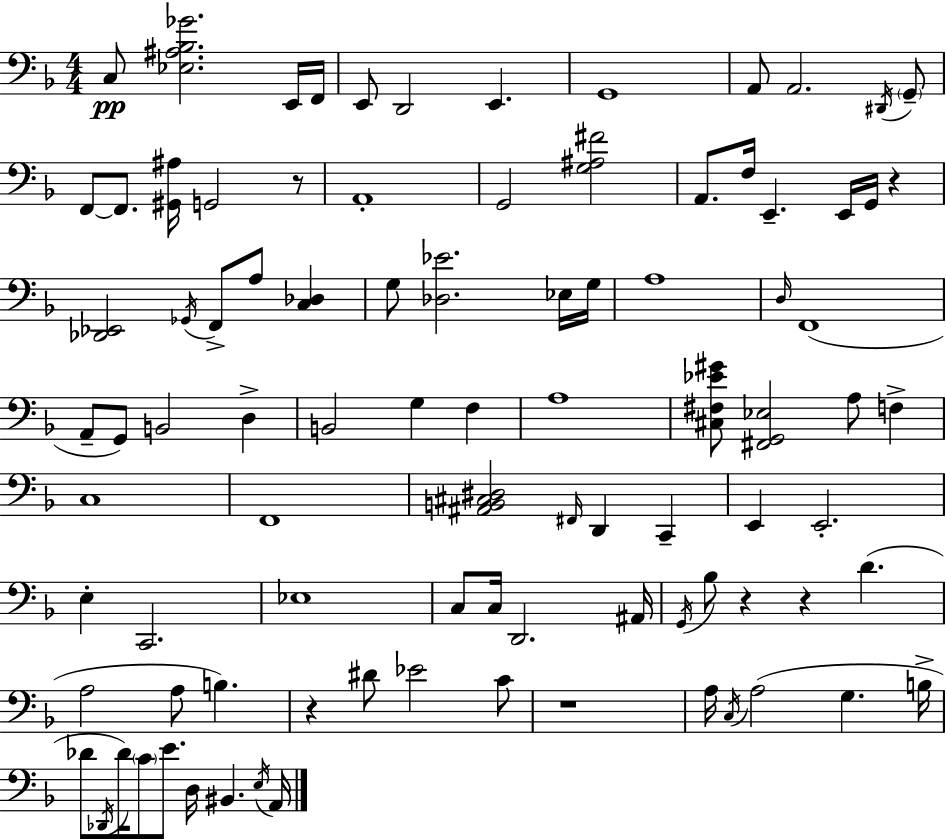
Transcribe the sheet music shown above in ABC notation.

X:1
T:
M:4/4
L:1/8
K:Dm clef=bass
!pp!C, [_E,^A,B,_G]6 =E,,/2 F,,/2 | E,, D,,4 E,,3 | G,,8 | A,, A,,6 {/^D,,/2} !tenuto!G,, |
F,,- F,,3/2 [^G,,^A,]/2 =G,,4 z | .A,,8 | G,,4 [G,^A,^F]4 | A,,3/2 F,/2 !tenuto!E,,3 E,,/2 G,,/2 z2 |
[_D,,_E,,]4 {/_G,,/2} !accent!F,, A, [C,_D,]2 | G, [_D,_E]6 _E,/2 G,/2 | A,8 | {D,/2} (F,,8 |
!tenuto!A,, G,,) =B,,4 !accent!D,2 | =B,,4 G,2 F,2 | A,8 | [^C,^F,_E^G] [^F,,=G,,_E,]4 A, !accent!=F,2 |
C,8 | F,,8 | [^A,,=B,,^C,^D,]4 {^F,,/2} =D,,2 !tenuto!=C,,2 | E,,2 .E,,6 |
.E,2 C,,6 | _E,8 | C, C,/2 D,,6 ^A,,/2 | {/G,,/2} B, z2 z2 (D3 |
A,4 A, =B,3) | z2 ^D _E4 C | z8 | A,/2 {/C,/2} (A,4 G,3 !accent!=B,/2 |
_D {/_D,,/2} _D/2) C E3/2 =D,/2 ^B,,3 {/E,/2} A,,/2 |]